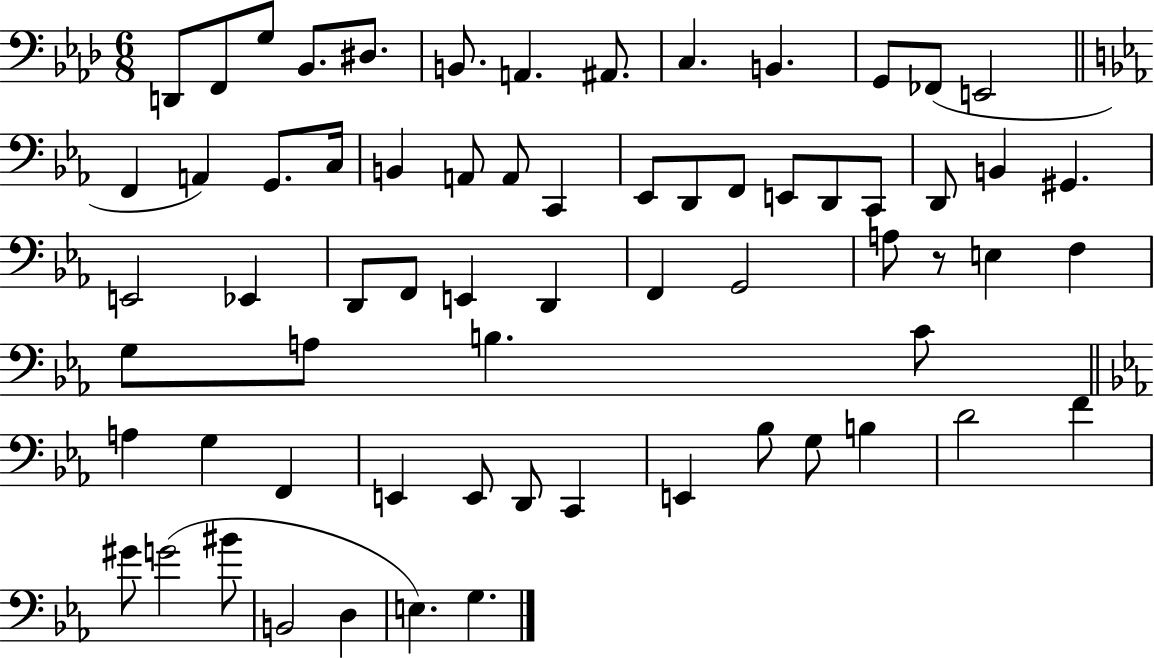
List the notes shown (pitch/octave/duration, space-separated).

D2/e F2/e G3/e Bb2/e. D#3/e. B2/e. A2/q. A#2/e. C3/q. B2/q. G2/e Fb2/e E2/h F2/q A2/q G2/e. C3/s B2/q A2/e A2/e C2/q Eb2/e D2/e F2/e E2/e D2/e C2/e D2/e B2/q G#2/q. E2/h Eb2/q D2/e F2/e E2/q D2/q F2/q G2/h A3/e R/e E3/q F3/q G3/e A3/e B3/q. C4/e A3/q G3/q F2/q E2/q E2/e D2/e C2/q E2/q Bb3/e G3/e B3/q D4/h F4/q G#4/e G4/h B#4/e B2/h D3/q E3/q. G3/q.